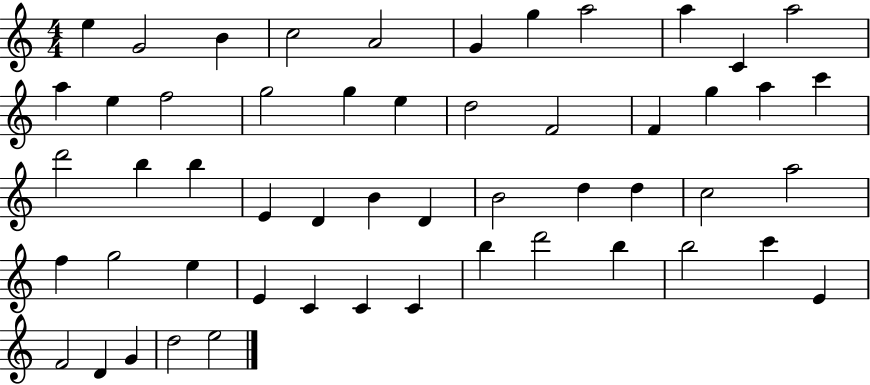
X:1
T:
M:4/4
L:1/8
K:C
e2 G4 B2 | c4 A4 | G2 g2 a4 | a2 C2 a4 |
a2 e2 f4 | g4 g2 e2 | d4 F4 | F2 g2 a2 c'2 |
d'4 b2 b2 | E2 D2 B2 D2 | B4 d2 d2 | c4 a4 |
f2 g4 e2 | E2 C2 C2 C2 | b2 d'4 b2 | b4 c'2 E2 |
F4 D2 G2 | d4 e4 |]